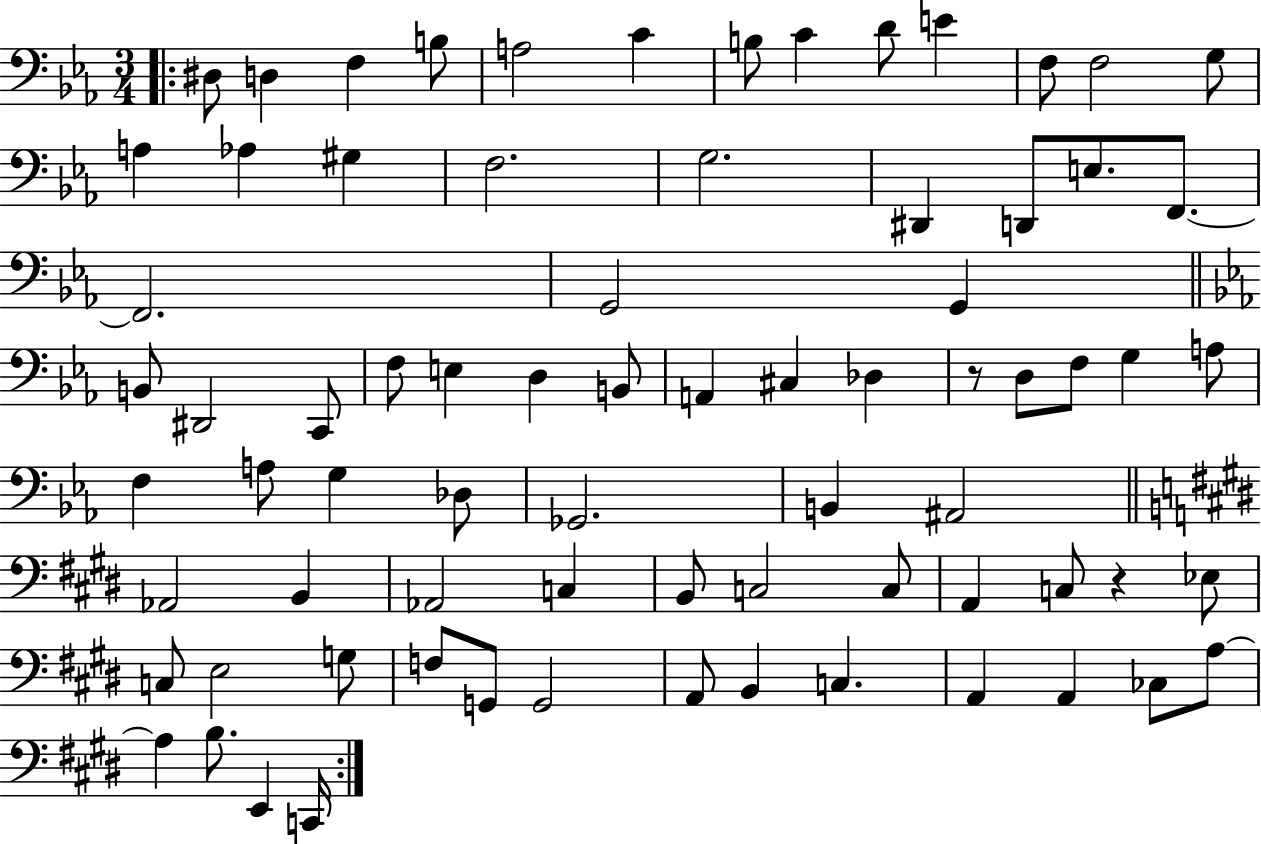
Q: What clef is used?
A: bass